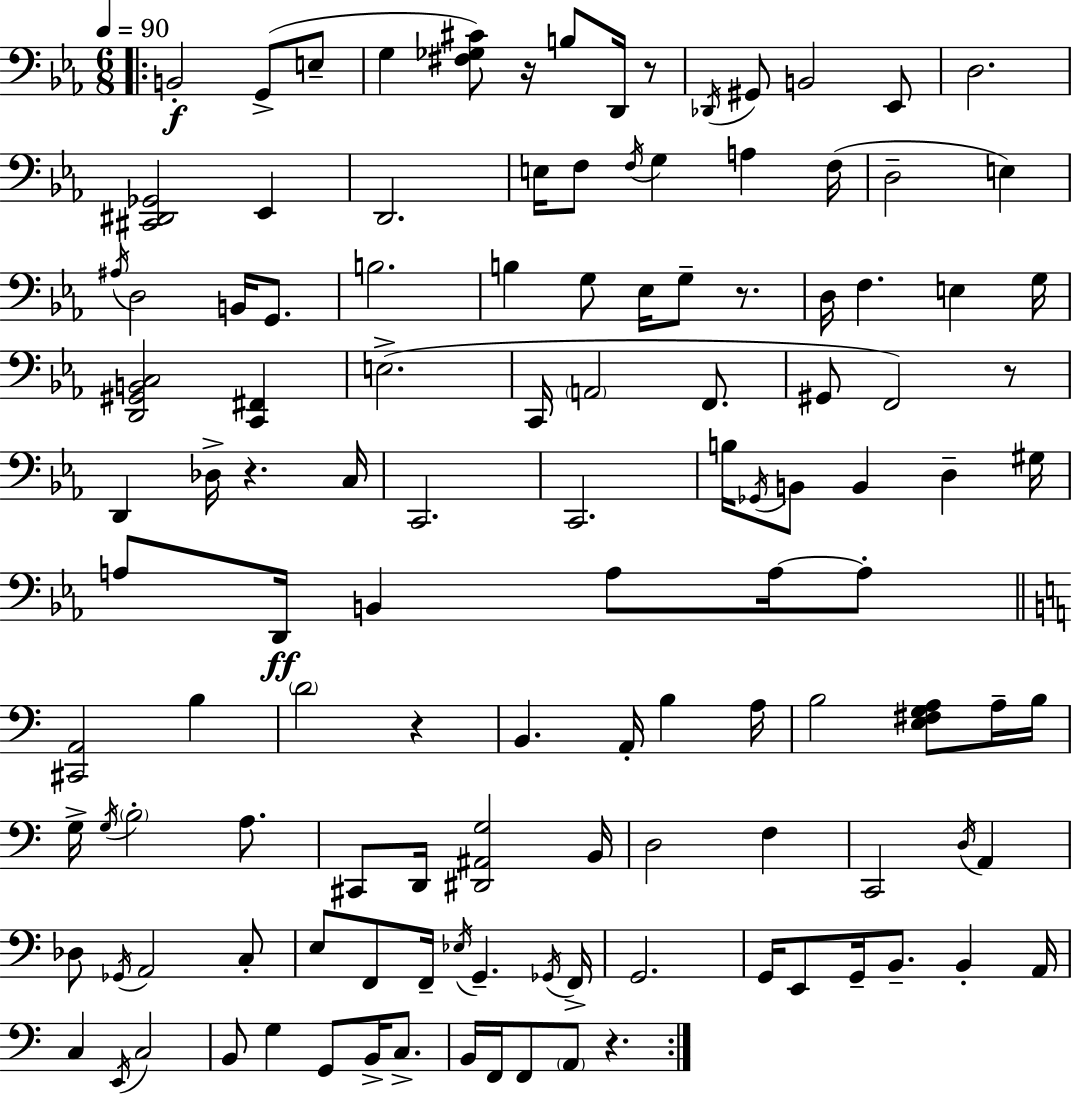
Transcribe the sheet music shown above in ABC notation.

X:1
T:
M:6/8
L:1/8
Q:1/4=90
K:Eb clef=bass
|: !f!.=B,,4 (!accent!G,, !tenuto!=E, | G,2 [^F,_G,^C]) z/2 =B, D,,/2 z | {/_D,,/2} ^G,, =B,,4 E,, | D,6 |
[^C,,^D,,_G,,]4 E,,2 | D,,6 | =E,/2 F, {/F,/2} G,2 =A,2 (F,/2 | !tenuto!D,4 =E,2) |
{/^A,/2} D,4 =B,,/2 G,,3/2 | =B,6 | =B,2 G, E,/2 !tenuto!G, z3/2 | D,/2 F,3 =E,2 G,/2 |
[D,,^G,,=B,,C,]4 [C,,^F,,]2 | (!accent!=E,6 | C,,/2 =A,,4 F,,3/2 | ^G,, F,,4) z |
D,,2 !accent!_D,/2 z3 C,/2 | C,,6 | C,,6 | =B,/2 {/_G,,/2} =B,, =B,,2 !tenuto!D,2 ^G,/2 |
=A, !ff!D,,/2 =B,,2 =A, =A,/2- .=A, ||
K:Am clef=bass
[^C,,A,,]4 B,2 | D4 z2 | B,,3 .A,,/2 B,2 A,/2 | B,4 [E,^F,G,A,] !tenuto!A,/2 B,/2 |
!accent!G,/2 {/G,/2} .B,4 A,3/2 | ^C,, D,,/2 [^D,,^A,,G,]4 B,,/2 | D,4 F,2 | C,,4 {/D,/2} A,,2 |
_D, {/_G,,/2} A,,4 .C, | E, F,, !tenuto!F,,/2 {/_E,/2} !tenuto!G,,3 {/_G,,/2} !accent!F,,/2 | G,,6 | G,,/2 E,, !tenuto!G,,/2 !tenuto!B,,3/2 .B,,2 A,,/2 |
C,2 {/E,,/2} C,4 | B,, G,2 G,, !accent!B,,/2 !accent!C,3/2 | B,,/2 F,,/2 F,, A,, z3 :|